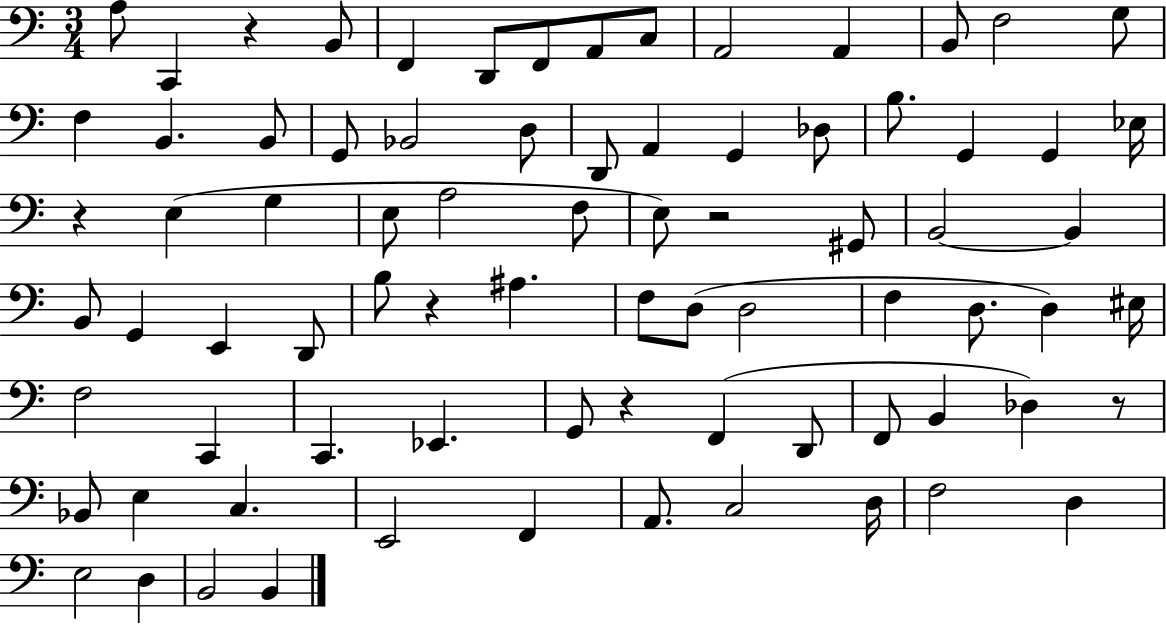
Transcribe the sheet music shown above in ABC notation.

X:1
T:
M:3/4
L:1/8
K:C clef=bass
A, C,,2 z2 B,, | F,,2 D,, F,, A,, C, | A,,4 A,,2 | B,, F,4 G, |
F,2 B,,3 B,, | G,, _B,,4 D, | D,, A,,2 G,,2 _D, | B,3/2 G,,2 G,,2 _E,/2 |
z2 (E,2 G,2 | E, A,4 F, | E,) z4 ^G,, | B,,4- B,,2 |
B,, G,,2 E,,2 D,, | B, z2 ^A,3 | F, (D, D,4 | F,2 D,3/2 D,2) ^E,/2 |
F,4 C,,2 | C,,3 _E,,3 | G,, z2 (F,,2 D,, | F,, B,,2 _D,2) z |
_B,, E,2 C,3 | E,,4 F,,2 | A,,3/2 C,4 D,/2 | F,4 D,2 |
E,4 D,2 | B,,4 B,,2 |]